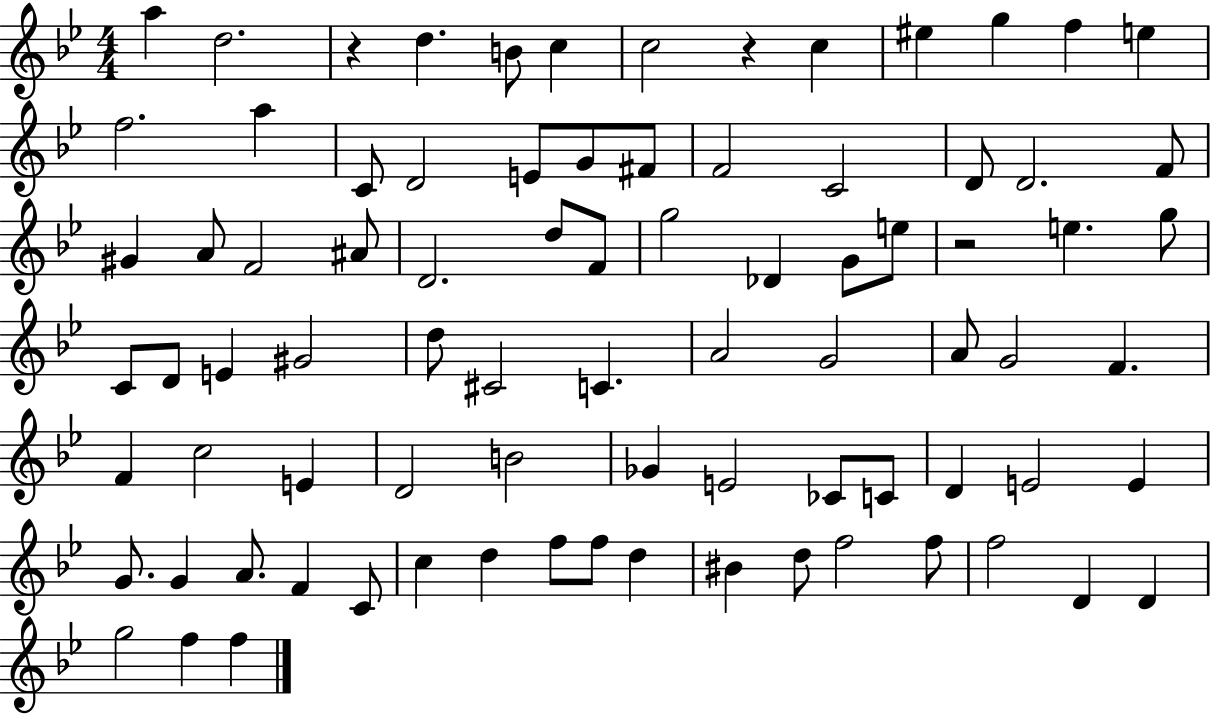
{
  \clef treble
  \numericTimeSignature
  \time 4/4
  \key bes \major
  a''4 d''2. | r4 d''4. b'8 c''4 | c''2 r4 c''4 | eis''4 g''4 f''4 e''4 | \break f''2. a''4 | c'8 d'2 e'8 g'8 fis'8 | f'2 c'2 | d'8 d'2. f'8 | \break gis'4 a'8 f'2 ais'8 | d'2. d''8 f'8 | g''2 des'4 g'8 e''8 | r2 e''4. g''8 | \break c'8 d'8 e'4 gis'2 | d''8 cis'2 c'4. | a'2 g'2 | a'8 g'2 f'4. | \break f'4 c''2 e'4 | d'2 b'2 | ges'4 e'2 ces'8 c'8 | d'4 e'2 e'4 | \break g'8. g'4 a'8. f'4 c'8 | c''4 d''4 f''8 f''8 d''4 | bis'4 d''8 f''2 f''8 | f''2 d'4 d'4 | \break g''2 f''4 f''4 | \bar "|."
}